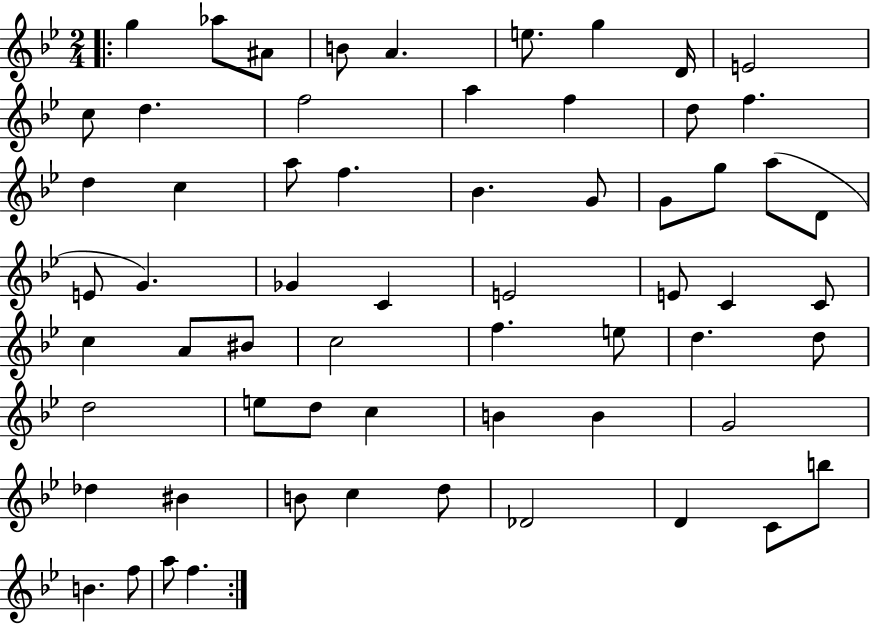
{
  \clef treble
  \numericTimeSignature
  \time 2/4
  \key bes \major
  \repeat volta 2 { \bar ".|:" g''4 aes''8 ais'8 | b'8 a'4. | e''8. g''4 d'16 | e'2 | \break c''8 d''4. | f''2 | a''4 f''4 | d''8 f''4. | \break d''4 c''4 | a''8 f''4. | bes'4. g'8 | g'8 g''8 a''8( d'8 | \break e'8 g'4.) | ges'4 c'4 | e'2 | e'8 c'4 c'8 | \break c''4 a'8 bis'8 | c''2 | f''4. e''8 | d''4. d''8 | \break d''2 | e''8 d''8 c''4 | b'4 b'4 | g'2 | \break des''4 bis'4 | b'8 c''4 d''8 | des'2 | d'4 c'8 b''8 | \break b'4. f''8 | a''8 f''4. | }
}